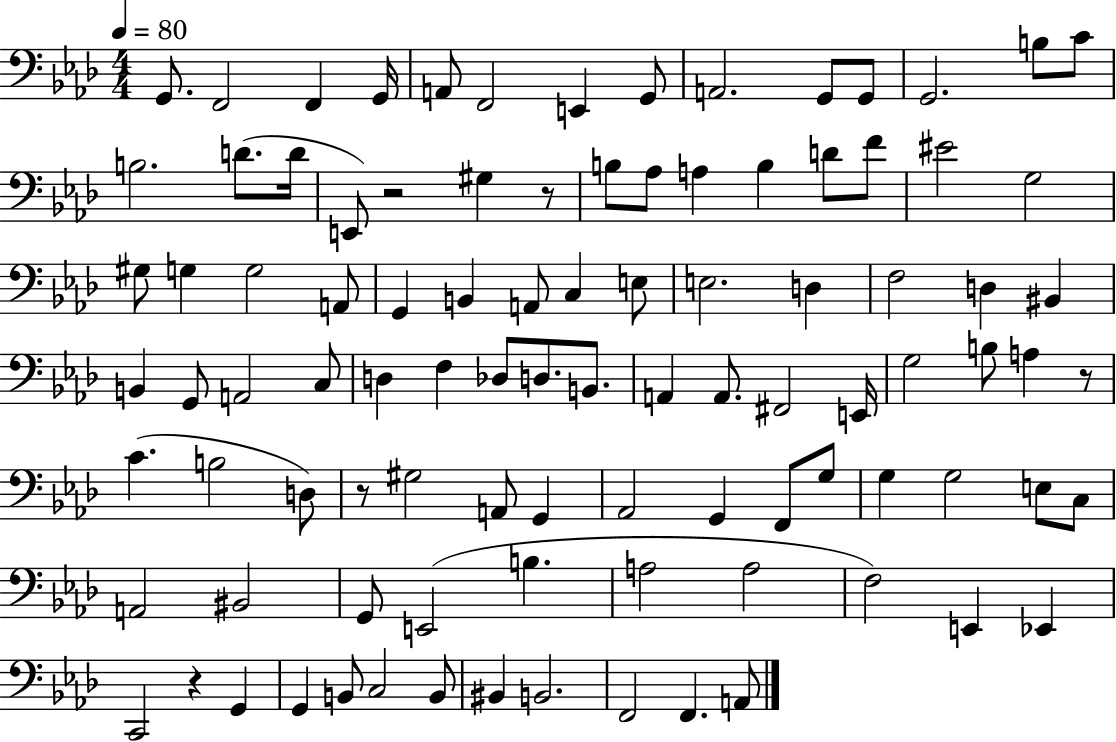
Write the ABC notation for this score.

X:1
T:
M:4/4
L:1/8
Q:1/4=80
K:Ab clef=bass
G,,3/2 F,,4 F,,2 G,,/2 | =A,, F,,4 =E,,2 G,, | =A,,6 G,, G,, | G,,6 =B, C |
=B,6 (=D3/2 =D/2 | =E,,) z4 ^G,2 z | =B, A, =A,2 =B,2 =D F | ^E4 G,4 |
^G, =G,2 =G,4 =A,, | G,,2 =B,,2 =A,, C,2 =E, | =E,6 =D,2 | F,4 =D,2 ^B,,2 |
=B,,2 G,, =A,,4 C, | =D,2 F,2 _D, =D,3/2 =B,,3/2 | =A,,2 =A,,3/2 ^F,,4 =E,,/2 | G,4 =B, =A,2 z |
(C3 =B,4 =D,) | z ^G,4 =A,, =G,,2 | A,,4 G,,2 F,, G, | G,2 G,4 =E, C, |
=A,,4 ^B,,4 | G,, (=E,,4 =B,3 | =A,4 =A,4 | F,4) =E,,2 _E,,2 |
C,,4 z2 G,,2 | G,,2 =B,, C,4 =B,, | ^B,,2 =B,,6 | F,,4 F,,3 =A,, |]